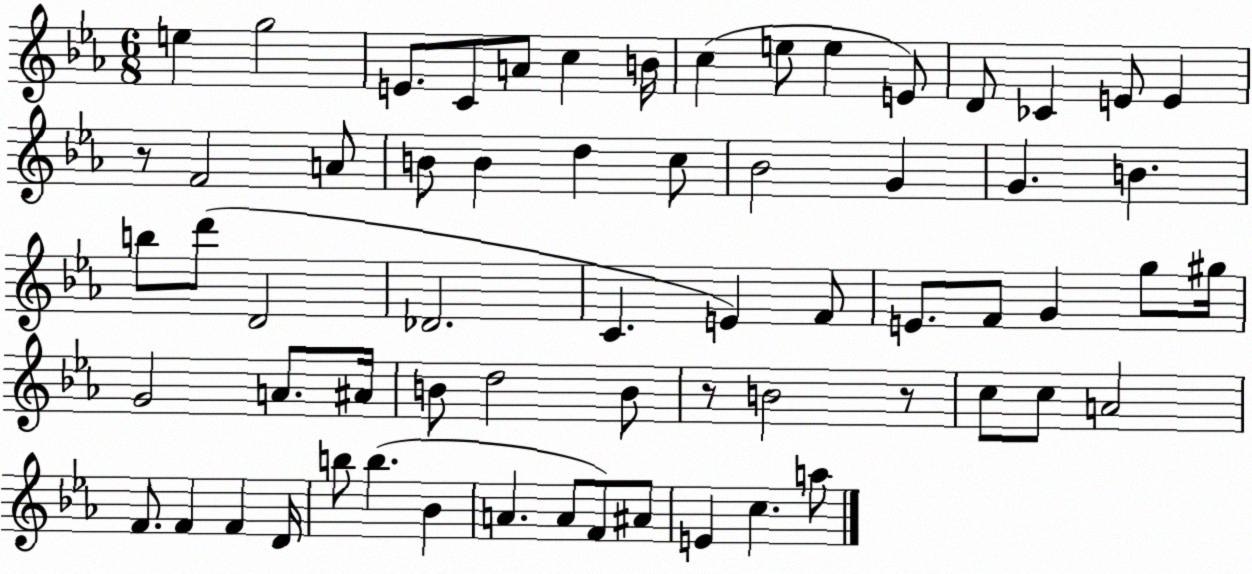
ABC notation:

X:1
T:
M:6/8
L:1/8
K:Eb
=e2 g4 | =E3/2 C =A c2 =B/2 | (c2 =e =e2 =E) | D _C2 =E =E2 |
z F4 =A | =B =B2 d2 c | B4 G2 | G3 =B3 |
=b (d' D4 | _D6 | C3 =E2) F | =E3/2 F G2 g ^g/2 |
G4 =A3/2 ^A/2 | =B d4 =B | z =B4 z | c c =A4 |
F3/2 F2 F2 D/2 | =b (=b3 _B2 | =A3 =A F) ^A | =E2 c3 =a |]